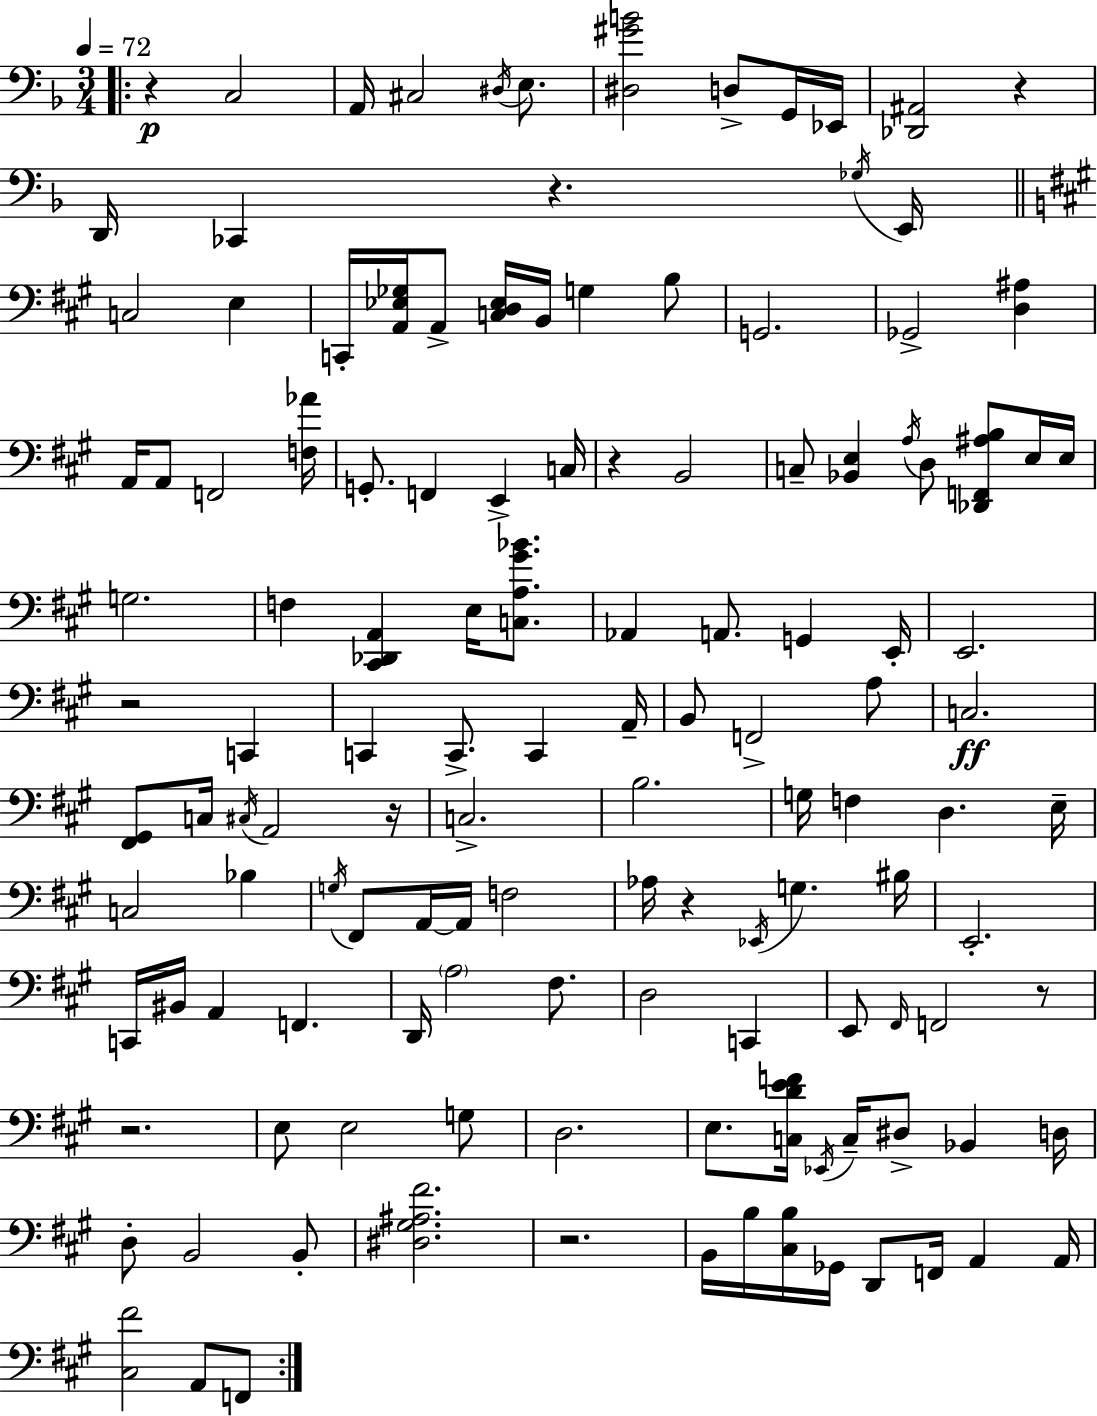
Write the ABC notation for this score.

X:1
T:
M:3/4
L:1/8
Q:1/4=72
K:Dm clef=bass
|: !p!z2 C,4 | A,,/2 ^C,4 {/^D,/2} E,3/2 | [^D,^G=B]4 !accent!=D, =G,,/2 _E,,/2 | [_D,,^A,,]4 z2 |
D,,/2 _C,,2 z3 {/_G,/2} E,,/2 ||
K:A clef=bass
=C,4 E,2 | .=C,,/2 [A,,_E,_G,]/2 !accent!A,, [=C,D,_E,]/2 B,,/2 =G,2 B, | =G,,6 | !accent!_G,,4 [D,^A,]2 |
A,,/2 A,, =F,,4 [=F,_A]/2 | .=G,,3/2 =F,,2 !accent!E,,2 =C,/2 | z2 B,,4 | !tenuto!=C, [_B,,E,]2 {/A,/2} D, [_D,,=F,,^A,=B,] E,/2 E,/2 |
=G,6 | =F,2 [C,,_D,,A,,]2 E,/2 [=C,A,G_B]3/2 | _A,,2 =A,,3/2 =G,,2 .E,,/2 | E,,6 |
z4 =C,,2 | =C,,2 !accent!=C,,3/2 =C,,2 !tenuto!A,,/2 | B,, !accent!=F,,4 A, | !ff!=C,6 |
[F,,G,,] =C,/2 {/^C,/2} A,,4 z/2 | !accent!=C,6 | B,6 | =G,/2 =F,2 D,3 !tenuto!E,/2 |
=C,4 _B,2 | {/=G,/2} F,, A,,/2- A,,/2 =F,4 | _A,/2 z2 {/_E,,/2} =G,3 ^B,/2 | .E,,6 |
=C,,/2 ^B,,/2 A,,2 =F,,3 | D,,/2 A,4 F,3/2 | D,4 =C,,2 | E,, {F,,/2} =F,,4 z |
z6 | E, E,4 =G, | D,6 | E,3/2 [=C,DE=F]/2 {/_E,,/2} !tenuto!=C,/2 !accent!^D, _B,,2 =D,/2 |
.D, B,,4 .B,, | [^D,G,^A,F]6 | z6 | B,,/2 B,/2 [C,B,]/2 _G,,/2 D,, =F,,/2 A,,2 A,,/2 |
[C,F]4 A,, =F,, :|